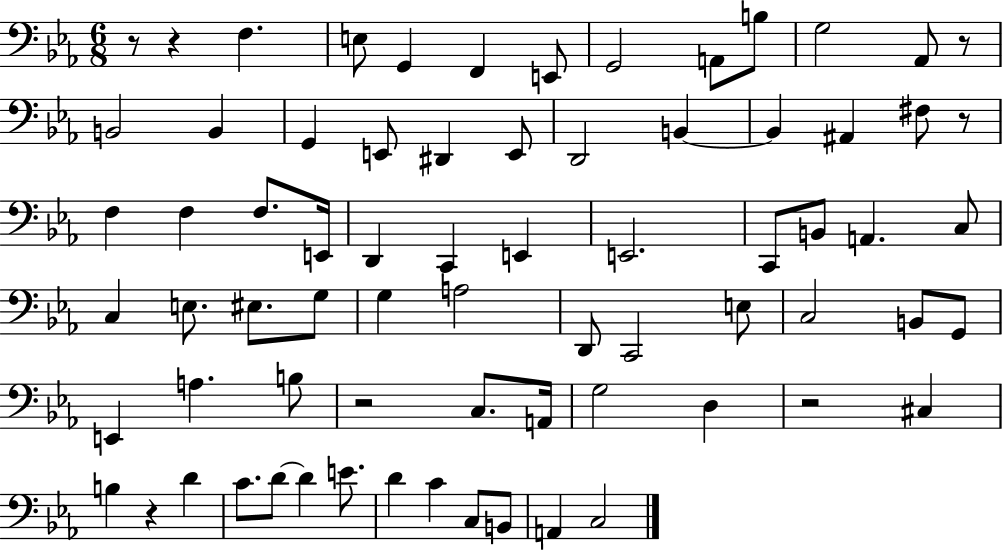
{
  \clef bass
  \numericTimeSignature
  \time 6/8
  \key ees \major
  r8 r4 f4. | e8 g,4 f,4 e,8 | g,2 a,8 b8 | g2 aes,8 r8 | \break b,2 b,4 | g,4 e,8 dis,4 e,8 | d,2 b,4~ | b,4 ais,4 fis8 r8 | \break f4 f4 f8. e,16 | d,4 c,4 e,4 | e,2. | c,8 b,8 a,4. c8 | \break c4 e8. eis8. g8 | g4 a2 | d,8 c,2 e8 | c2 b,8 g,8 | \break e,4 a4. b8 | r2 c8. a,16 | g2 d4 | r2 cis4 | \break b4 r4 d'4 | c'8. d'8~ d'4 e'8. | d'4 c'4 c8 b,8 | a,4 c2 | \break \bar "|."
}